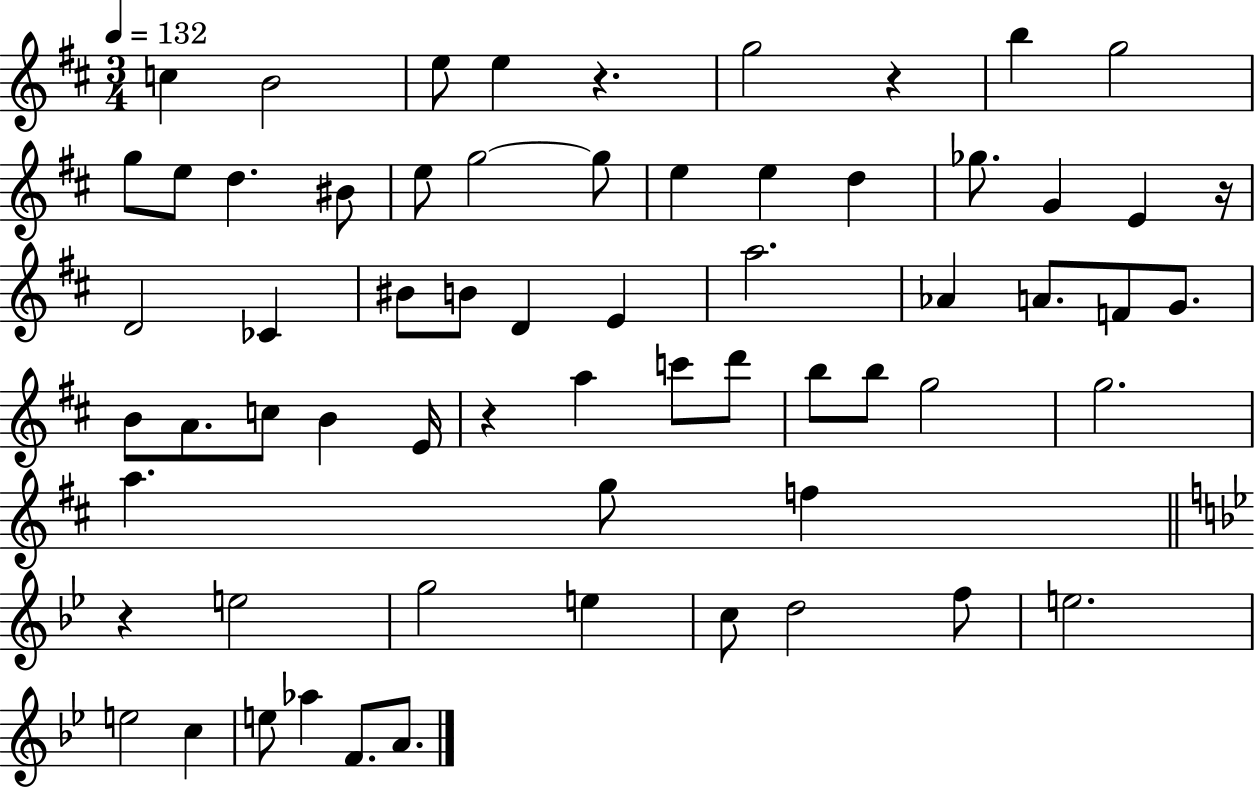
{
  \clef treble
  \numericTimeSignature
  \time 3/4
  \key d \major
  \tempo 4 = 132
  c''4 b'2 | e''8 e''4 r4. | g''2 r4 | b''4 g''2 | \break g''8 e''8 d''4. bis'8 | e''8 g''2~ g''8 | e''4 e''4 d''4 | ges''8. g'4 e'4 r16 | \break d'2 ces'4 | bis'8 b'8 d'4 e'4 | a''2. | aes'4 a'8. f'8 g'8. | \break b'8 a'8. c''8 b'4 e'16 | r4 a''4 c'''8 d'''8 | b''8 b''8 g''2 | g''2. | \break a''4. g''8 f''4 | \bar "||" \break \key bes \major r4 e''2 | g''2 e''4 | c''8 d''2 f''8 | e''2. | \break e''2 c''4 | e''8 aes''4 f'8. a'8. | \bar "|."
}